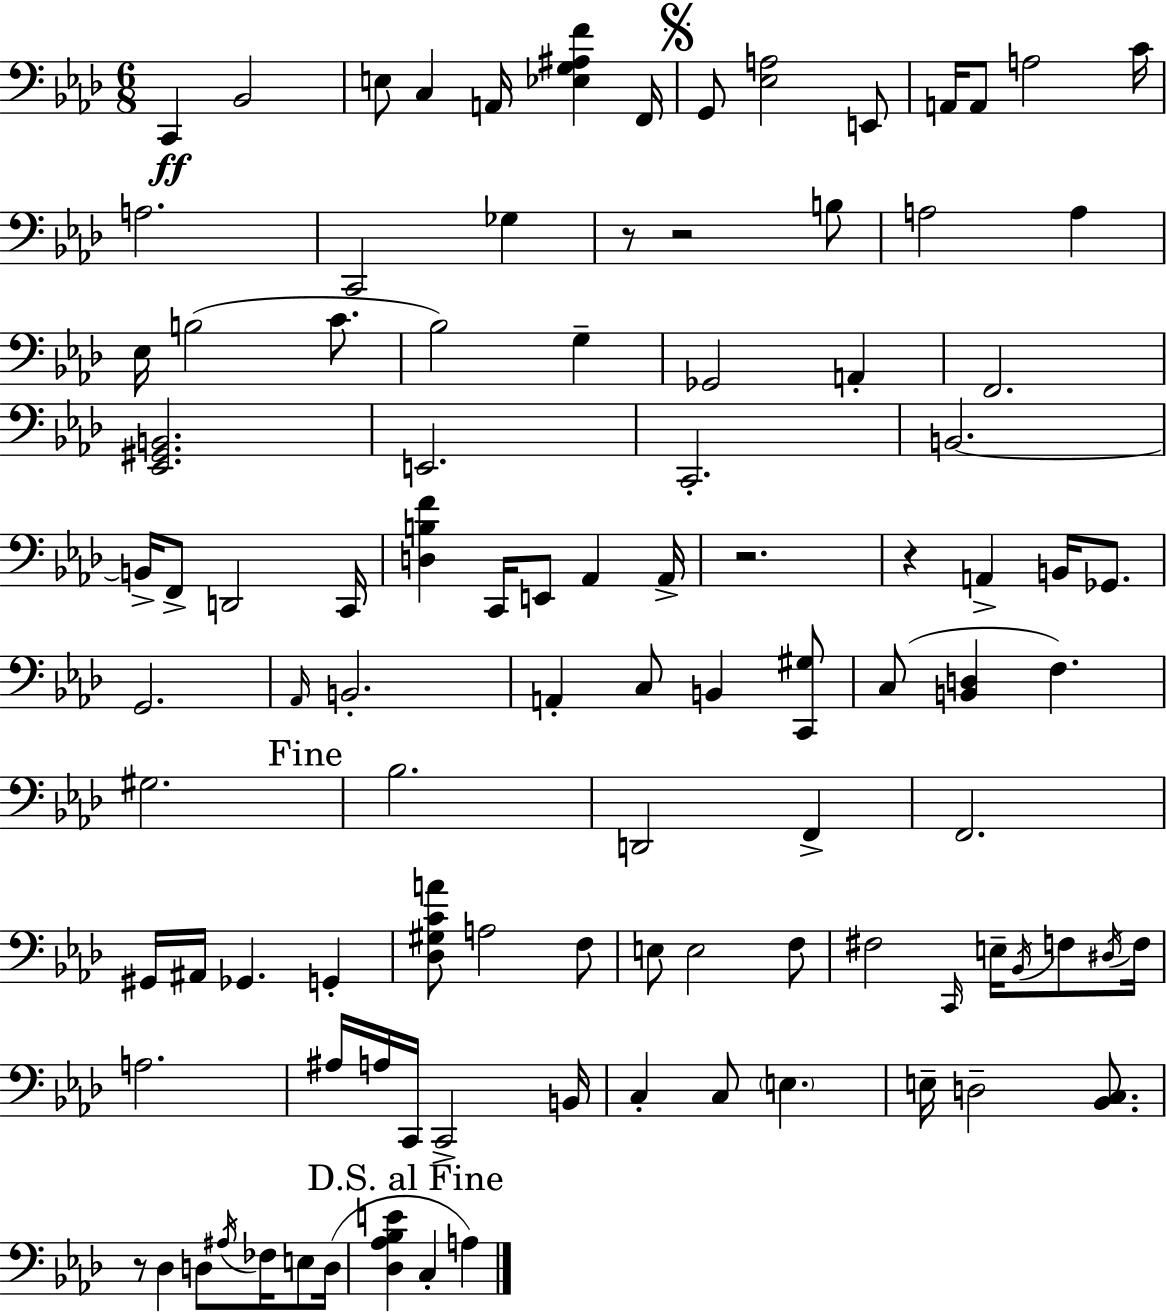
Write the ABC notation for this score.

X:1
T:
M:6/8
L:1/8
K:Fm clef=bass
!ff!C,,2 B,,4 | =E, C,2 =A,,/2 [_E,G,^A,F]2 F,,/2 !segno!| G,, [E,=A,]4 =E,, | =A,,/2 =A,, =A,4 C/2 |
=A,6 | C,,4 _G,2 | z z4 =B, | =A,4 =A,2 |
E,/2 (=B,4 C3/2 | B,4) !tenuto!G,2 | _G,,4 .=A,,2 | F,,6 |
[E,,^G,,=B,,]6 | =E,,6 | .C,,6 | =B,,6- |
!accent!=B,,/2 !accent!F,, =D,,4 C,,/2 | [=D,=B,F]2 C,,/2 =E,, A,,2 !accent!A,,/2 | z6 | z2 !accent!=A,,2 =B,,/2 _G,,3/2 |
G,,6 | {A,,/2} .=B,,6 | .=A,,2 C, =B,,2 [C,,^G,] | (C, [=B,,=D,]2 F,3) |
^G,6 "^Fine"| B,6 | =D,,4 !accent!F,,2 | F,,6 |
^G,,/2 ^A,,/2 _G,,3 .=G,,2 | [D,^G,C=A] =A,4 F, | =E, =E,4 F, | ^F,4 {C,,/2} !tenuto!=E,/2 {/B,,/2} =F, {/^D,/2} =F,/2 |
=A,6 | ^A,/2 =A,/2 C,,/2 !accent!C,,4 =B,,/2 | .C,2 C, =E,3 | !tenuto!=E,/2 !tenuto!=D,4 [B,,C,]3/2 |
z D,2 =D, {/^A,/2} _F,/2 =E, (=D,/2 | [D,A,B,=E]2 .C,2 =A,2) "^D.S. al Fine"|]